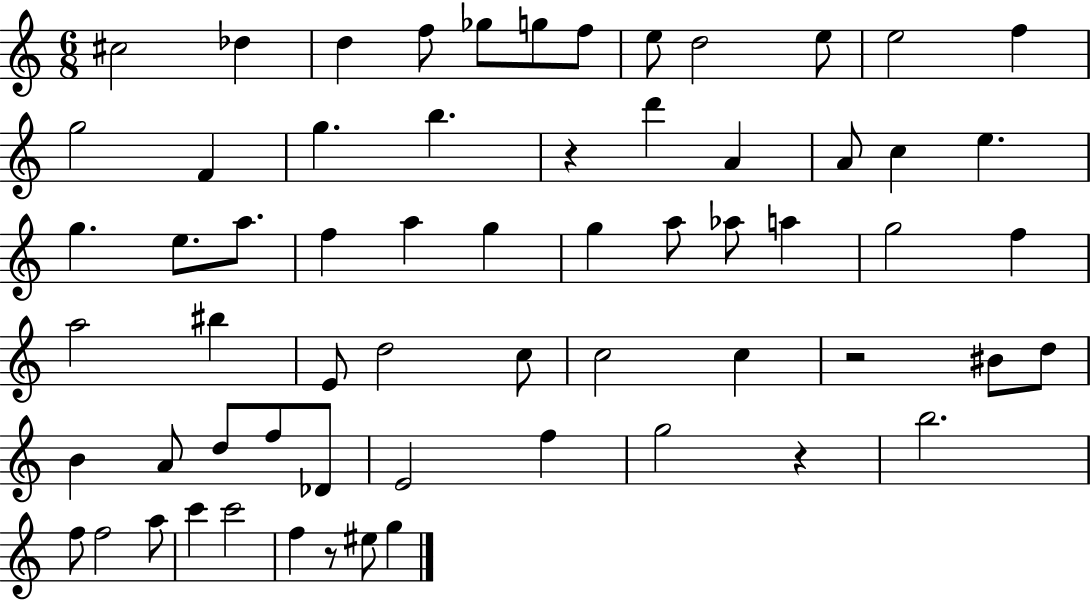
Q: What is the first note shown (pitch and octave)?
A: C#5